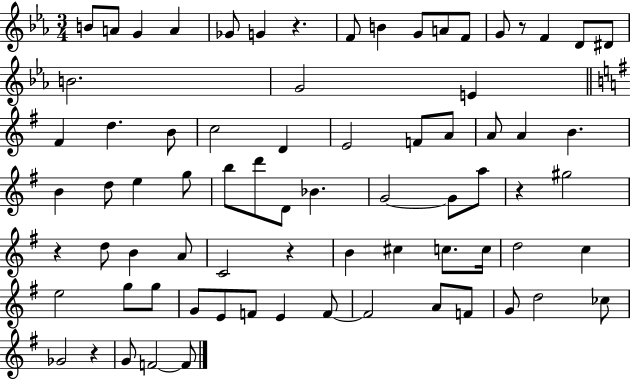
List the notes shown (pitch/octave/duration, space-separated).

B4/e A4/e G4/q A4/q Gb4/e G4/q R/q. F4/e B4/q G4/e A4/e F4/e G4/e R/e F4/q D4/e D#4/e B4/h. G4/h E4/q F#4/q D5/q. B4/e C5/h D4/q E4/h F4/e A4/e A4/e A4/q B4/q. B4/q D5/e E5/q G5/e B5/e D6/e D4/e Bb4/q. G4/h G4/e A5/e R/q G#5/h R/q D5/e B4/q A4/e C4/h R/q B4/q C#5/q C5/e. C5/s D5/h C5/q E5/h G5/e G5/e G4/e E4/e F4/e E4/q F4/e F4/h A4/e F4/e G4/e D5/h Cb5/e Gb4/h R/q G4/e F4/h F4/e